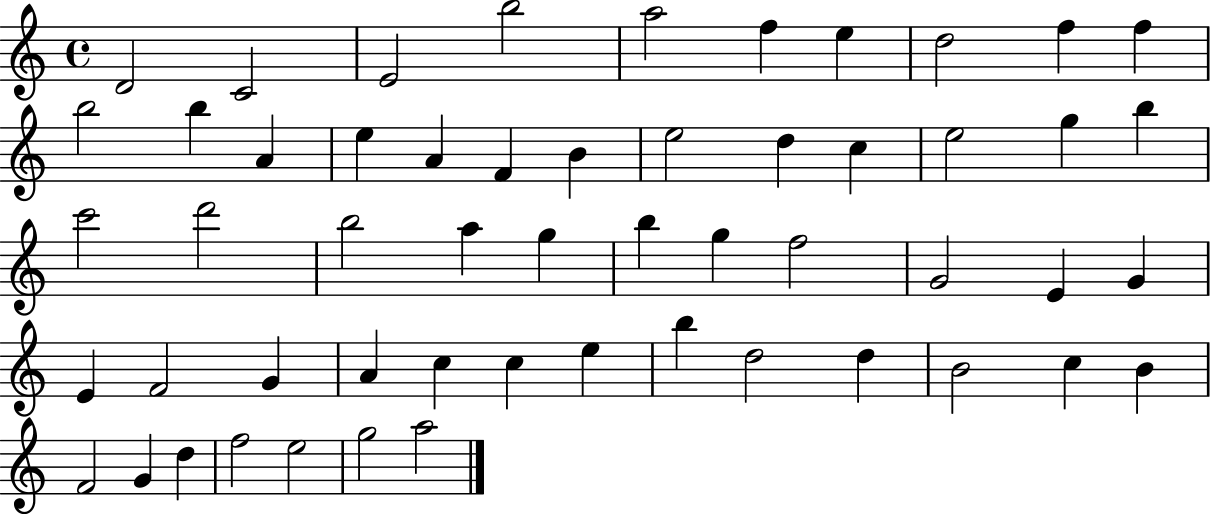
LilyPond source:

{
  \clef treble
  \time 4/4
  \defaultTimeSignature
  \key c \major
  d'2 c'2 | e'2 b''2 | a''2 f''4 e''4 | d''2 f''4 f''4 | \break b''2 b''4 a'4 | e''4 a'4 f'4 b'4 | e''2 d''4 c''4 | e''2 g''4 b''4 | \break c'''2 d'''2 | b''2 a''4 g''4 | b''4 g''4 f''2 | g'2 e'4 g'4 | \break e'4 f'2 g'4 | a'4 c''4 c''4 e''4 | b''4 d''2 d''4 | b'2 c''4 b'4 | \break f'2 g'4 d''4 | f''2 e''2 | g''2 a''2 | \bar "|."
}